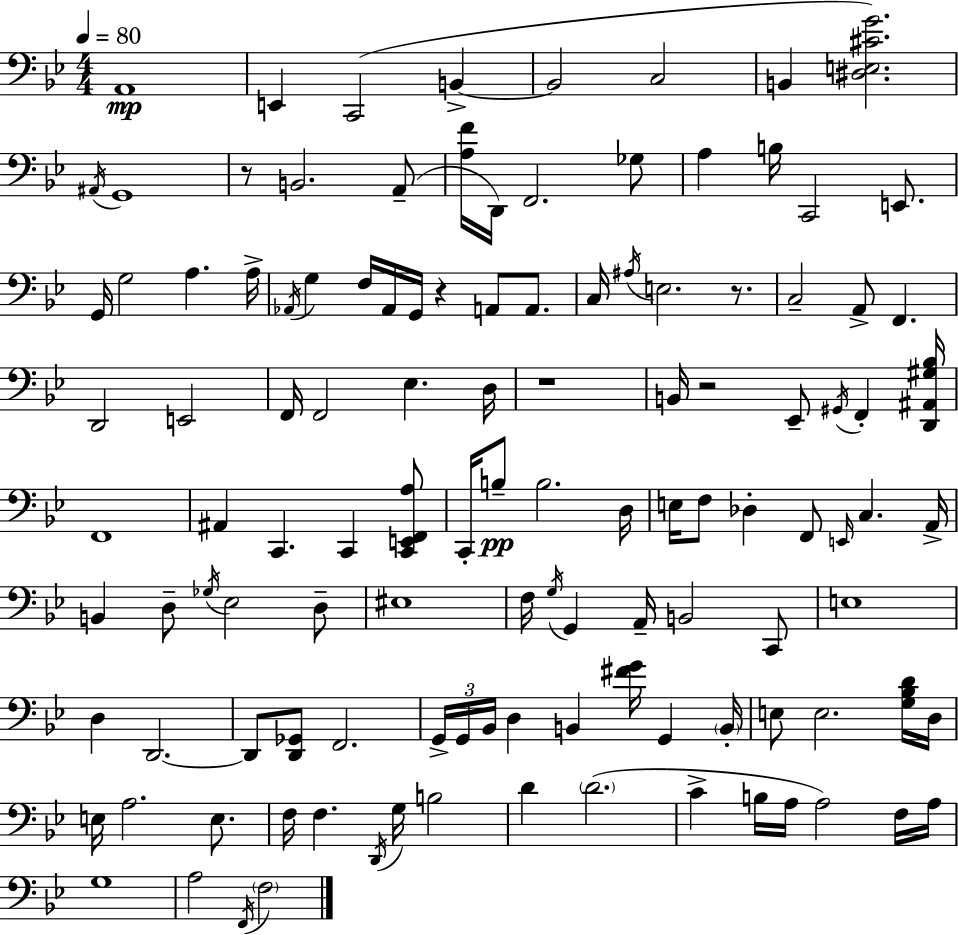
X:1
T:
M:4/4
L:1/8
Q:1/4=80
K:Bb clef=bass
!mp!A,,8 | =E,,2 (C,,4 !accent!=B,,2- | =B,,4 C,4 | =B,,2 [^D,=E,^CG]6) |
{/^A,,/2} G,,8 | z =B,,6 (!tenuto!A,, | [A,F]/2 D,,/2) F,,6 _G, | A,2 =B,/2 C,,4 =E,,3/2 |
G,,/2 G,4 A,3 !accent!A,/2 | {/_A,,/2} G,2 F,/2 _A,,/2 G,,/2 z2 =A,, =A,,3/2 | C,/2 {/^A,/2} =E,6 z3/2 | !tenuto!C,4 !accent!A,, F,,3 |
D,,4 =E,,4 | F,,/2 F,,4 E,3 D,/2 | z8 | =B,,/2 z4 !tenuto!E,, {/^G,,/2} .F,,2 [D,,^A,,^G,_B,]/2 |
F,,8 | ^A,,2 C,,3 C,,2 [C,,=E,,F,,=A,] | .C,,/2 !pp!!tenuto!=B, =B,6 D,/2 | =E,/2 F, ._D,2 F,, {=E,,/2} C,3 !accent!A,,/2 |
=B,,2 !tenuto!D, {/_G,/2} E,4 !tenuto!D, | ^E,8 | F,/2 {/G,/2} G,,2 !tenuto!A,,/2 =B,,4 C,, | =E,8 |
D,2 D,,6- | D,, [D,,_G,,] F,,6 | (3!accent!G,,/2 G,,/2 B,,/2 D,2 =B,,2 [^FG]/2 G,,2 .=B,,/2 | =E, =E,6 [G,B,D]/2 D,/2 |
=E,/2 A,6 =E,3/2 | F,/2 F,3 {/D,,/2} G,/2 =B,4 | D2 (D6 | !accent!C2 =B,/2 A,/2 A,4) F,/2 A,/2 |
G,8 | A,4 {/F,,/2} F,4 |]